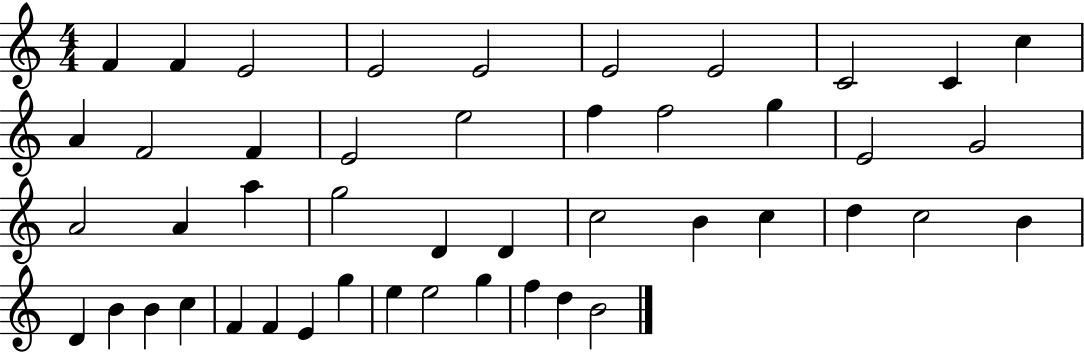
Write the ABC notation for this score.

X:1
T:
M:4/4
L:1/8
K:C
F2 F2 E4 | E4 E4 | E4 E4 | C4 C2 c2 |
A2 F4 F2 | E4 e4 | f2 f4 g2 | E4 G4 |
A4 A2 a2 | g4 D2 D2 | c4 B2 c2 | d2 c4 B2 |
D2 B2 B2 c2 | F2 F2 E2 g2 | e2 e4 g2 | f2 d2 B4 |]